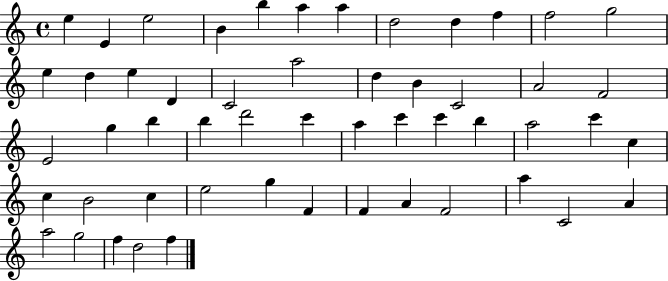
X:1
T:
M:C
L:1/8
K:C
e2 E2 e4 | B2 b2 a2 a2 | d4 d2 f2 | f4 g4 |
e2 d2 e2 D2 | C4 a4 | d2 B2 C4 | A4 F4 |
E4 g2 b2 | b2 d'4 c'2 | a2 c'2 c'2 b2 | a4 c'2 c2 |
c2 B4 c2 | e4 g2 F2 | F2 A2 F4 | a2 C4 A2 |
a4 g4 | f2 d4 f2 |]